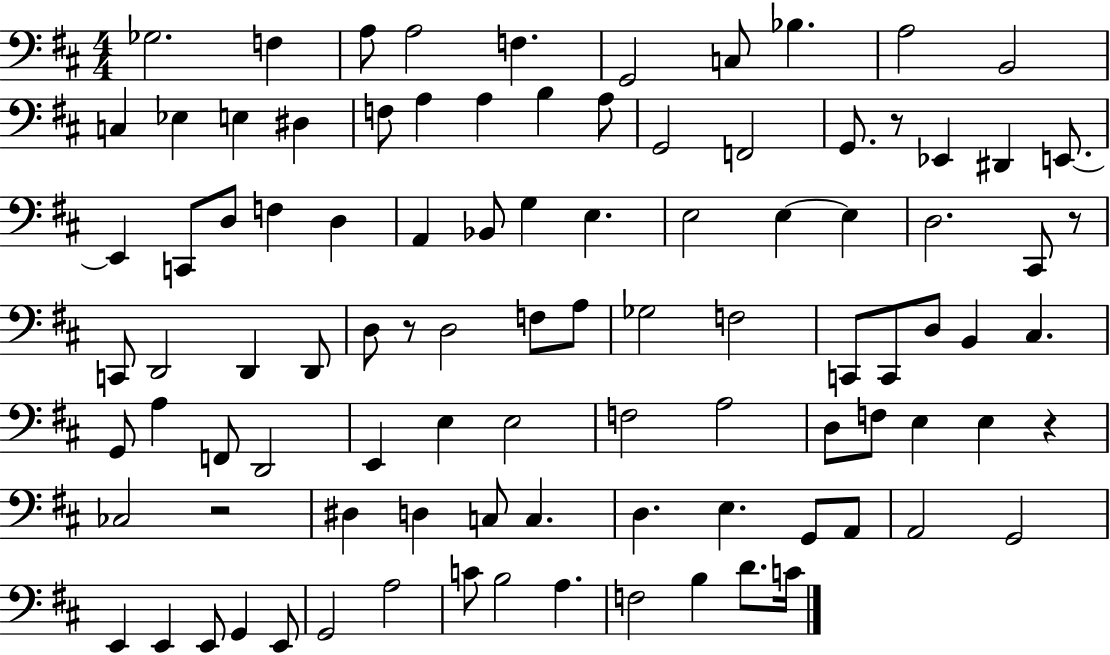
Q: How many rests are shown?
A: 5